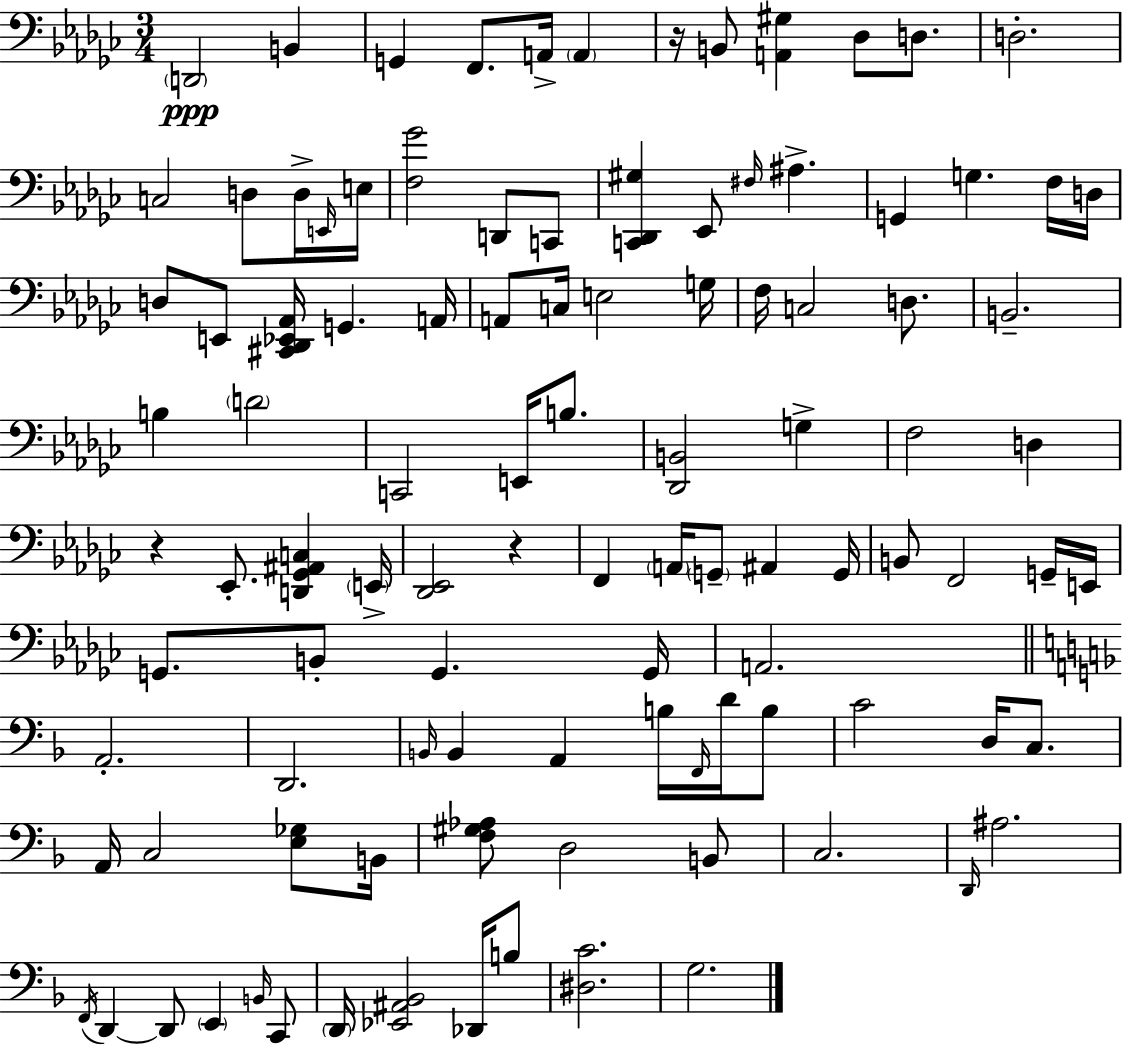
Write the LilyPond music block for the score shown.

{
  \clef bass
  \numericTimeSignature
  \time 3/4
  \key ees \minor
  \parenthesize d,2\ppp b,4 | g,4 f,8. a,16-> \parenthesize a,4 | r16 b,8 <a, gis>4 des8 d8. | d2.-. | \break c2 d8 d16-> \grace { e,16 } e16 | <f ges'>2 d,8 c,8 | <c, des, gis>4 ees,8 \grace { fis16 } ais4.-> | g,4 g4. f16 d16 | \break d8 e,8 <cis, des, ees, aes,>16 g,4. a,16 | a,8 c16 e2 g16 | f16 c2 d8. | b,2.-- | \break b4 \parenthesize d'2 | c,2 e,16 b8. | <des, b,>2 g4-> | f2 d4 | \break r4 ees,8.-. <d, ges, ais, c>4 \parenthesize e,16-> | <des, ees,>2 r4 | f,4 \parenthesize a,16 \parenthesize g,8-- ais,4 g,16 | b,8 f,2 g,16-- e,16 | \break g,8. b,8-. g,4. g,16 | a,2. | \bar "||" \break \key f \major a,2.-. | d,2. | \grace { b,16 } b,4 a,4 b16 \grace { f,16 } d'16 b8 | c'2 d16 c8. | \break a,16 c2 <e ges>8 b,16 | <f gis aes>8 d2 b,8 | c2. | \grace { d,16 } ais2. | \break \acciaccatura { f,16 } d,4~ d,8 \parenthesize e,4 \grace { b,16 } c,8 | \parenthesize d,16 <ees, ais, bes,>2 des,16 b8 | <dis c'>2. | g2. | \break \bar "|."
}